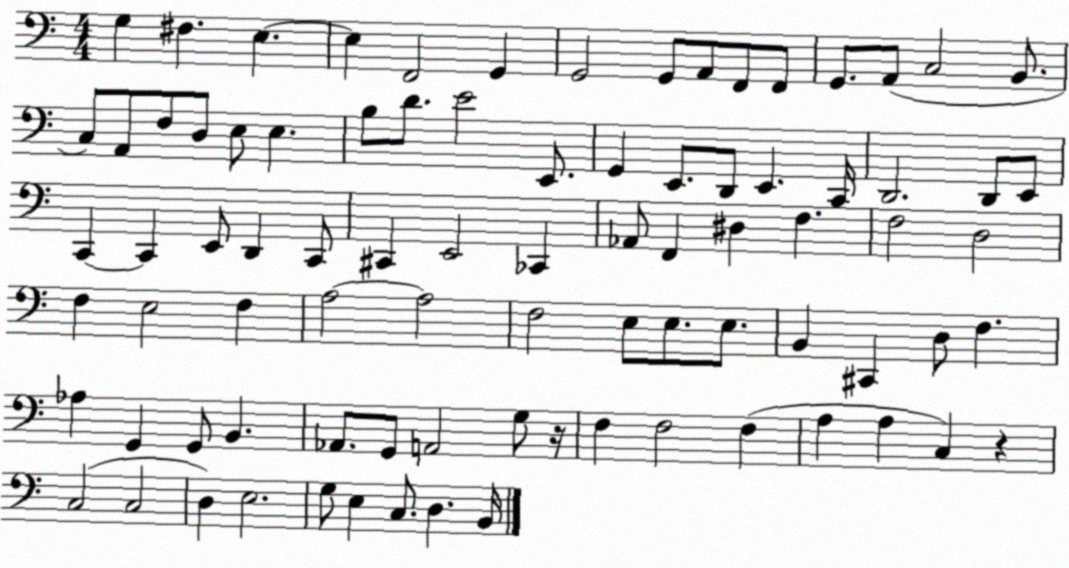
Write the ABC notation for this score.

X:1
T:
M:4/4
L:1/8
K:C clef=bass
G,2 ^F,3 E,3- | E,2 F,,4 G,,2 | G,,4 G,, A,, F,, F,, | G,,3/2 (A,, C,4 B,,3/2 |
C,) A,, F, D, E, E,3 | B, D3/2 E4 E,,3/2 | G,,2 E,,3/2 D,, E,,3 C,,/2 | D,,6 D,, E,, |
C,,2- C,,2 E,, D,,2 C,, | ^C,,2 E,,4 _C,,2 | _A,, F,,2 ^D,2 F,3 | F,4 D,4 |
F,2 E,4 F,2 | A,4- A,4 | F,4 E, E,3/2 E,3/2 | B,,2 ^C,,2 D, F,3 |
_A,2 G,,2 G,, B,,3 | _A,,3/2 G,, =A,,4 G, z/2 | F,2 F,4 (F,2 | A,2 A,2 C,2) z2 |
(C,4 C,4 | D,2) E,6 | G, E,2 C,3/2 D,3 B,,/2 |]